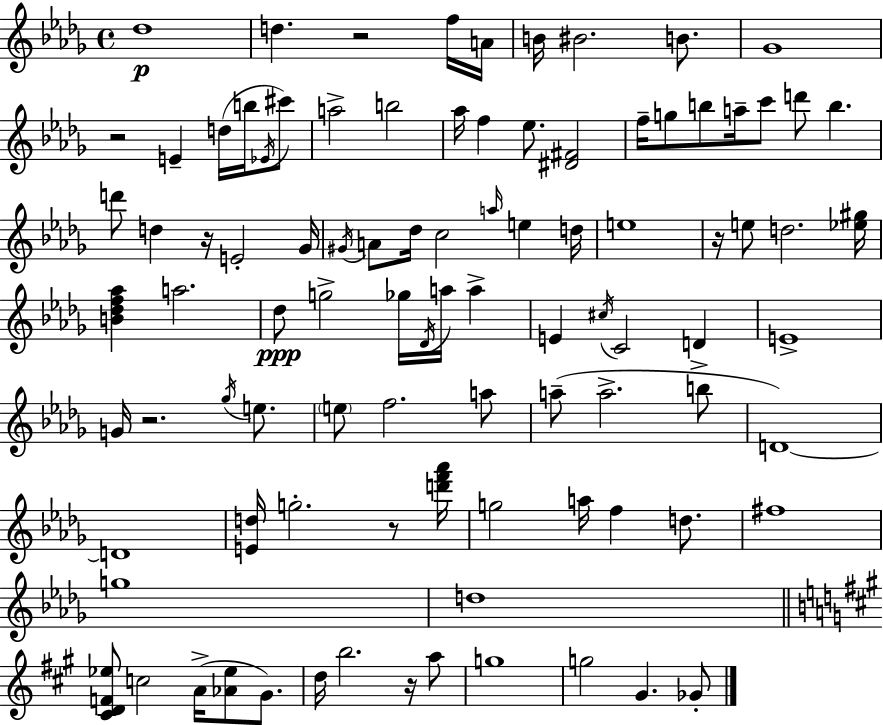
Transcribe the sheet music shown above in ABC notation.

X:1
T:
M:C
L:1/8
K:Bbm
!p!d8 | =d3 z4 f/2 =A/2 | =B/2 ^B6 =B3/2 | G8 |
z4 !tenuto!=E2 (=d/2 =b/2 {/_E/2} ^c') | !accent!=a4 =b4 | a/2 f2 e3/2 [^D^F]4 | !tenuto!f/2 =g =b !tenuto!=a/2 c' =d' =b3 |
=d' =d2 z/2 .=E4 G/2 | {/^G/2} =A d/2 c4 {=a/2} =e2 =d/2 | =e8 | z/2 =e =d6 [_e^g]/2 |
[=Bdfa]2 =a6 | !ppp!d !accent!=g4 _g/2 {/D/2} =a/2 !accent!=a2 | =E2 {/^c/2} =C4 !accent!=D2 | !accent!=E8 |
=G/2 z6 {/_g/2} =e3/2 | =e f6 =a | (!tenuto!=a !accent!=a6 =b | =D8-) |
=D8 | [=E=d]/2 .=g6 z [=d'f'a']/2 | =g4 =a/2 f2 =d3/2 | ^f8 |
=g8 | =d8 ||
K:A
[CD=F_e] =c4 (!accent!A/2 [_A_e] G3/2) | d/2 b6 z/2 a | =g8 | =g4 ^G3 ._G |]